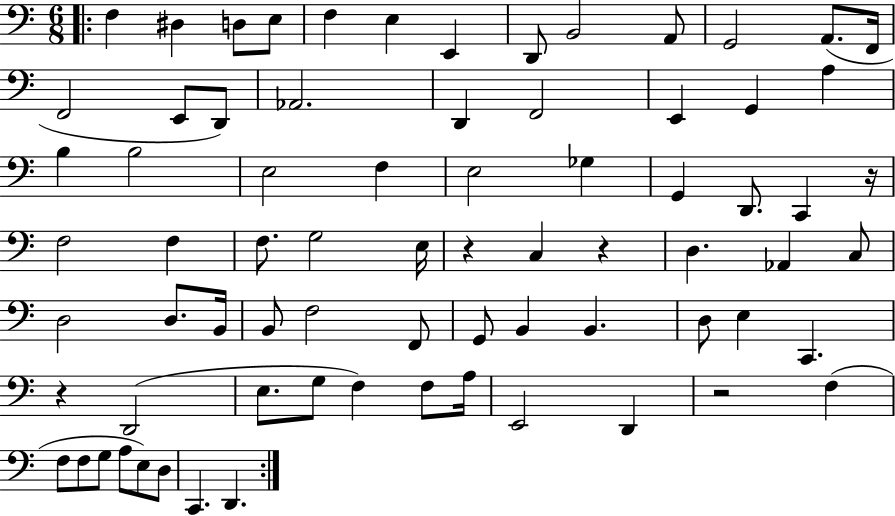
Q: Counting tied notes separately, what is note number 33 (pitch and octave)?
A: F3